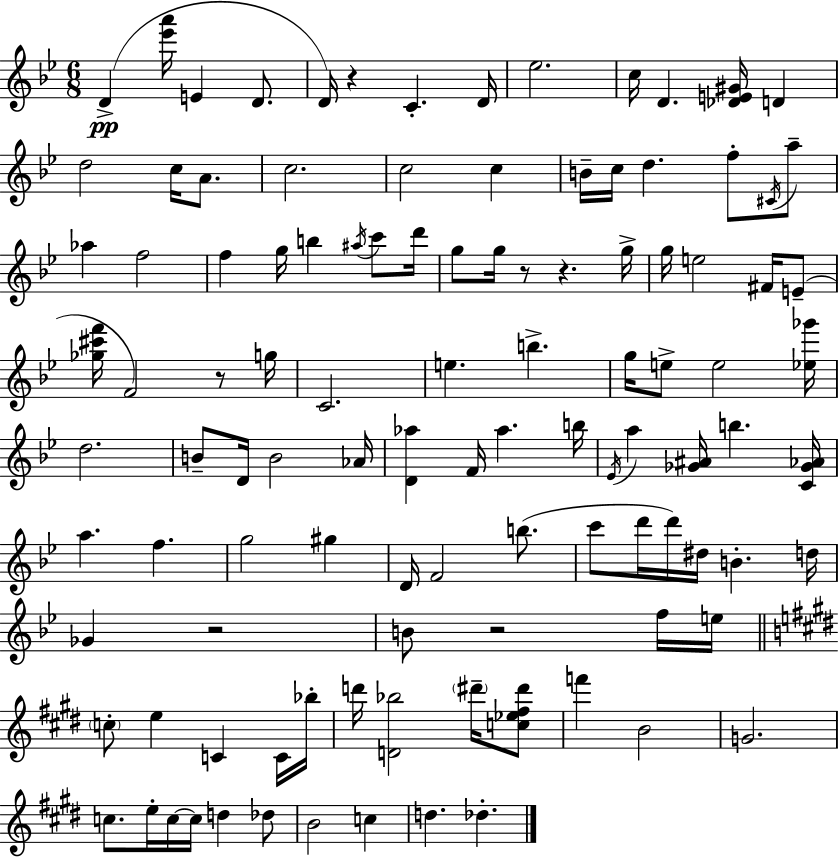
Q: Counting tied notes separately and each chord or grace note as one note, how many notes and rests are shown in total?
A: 108